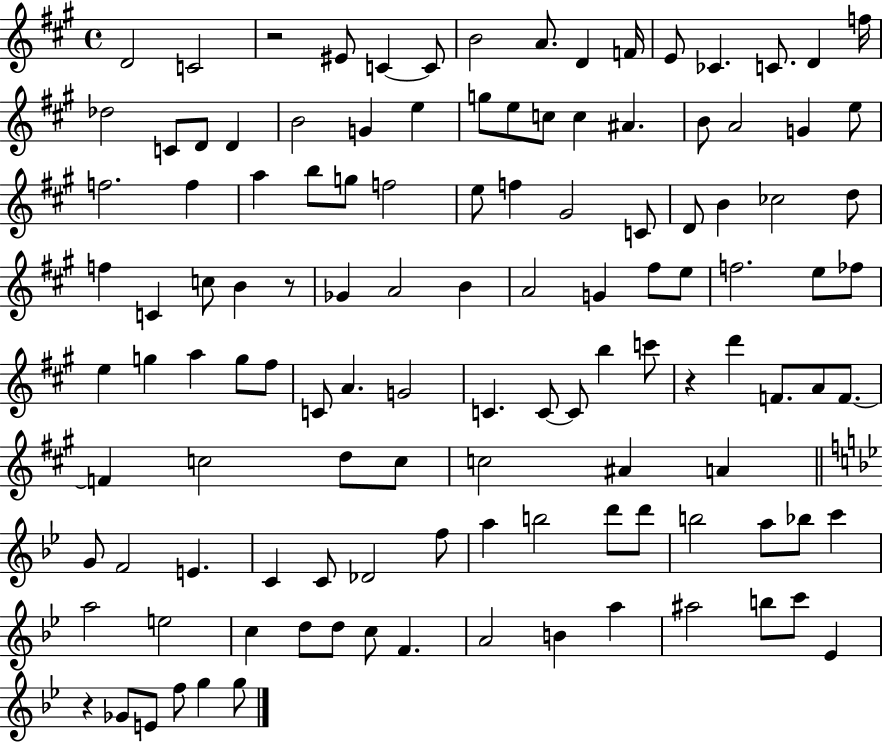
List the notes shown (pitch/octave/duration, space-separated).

D4/h C4/h R/h E#4/e C4/q C4/e B4/h A4/e. D4/q F4/s E4/e Cb4/q. C4/e. D4/q F5/s Db5/h C4/e D4/e D4/q B4/h G4/q E5/q G5/e E5/e C5/e C5/q A#4/q. B4/e A4/h G4/q E5/e F5/h. F5/q A5/q B5/e G5/e F5/h E5/e F5/q G#4/h C4/e D4/e B4/q Cb5/h D5/e F5/q C4/q C5/e B4/q R/e Gb4/q A4/h B4/q A4/h G4/q F#5/e E5/e F5/h. E5/e Fb5/e E5/q G5/q A5/q G5/e F#5/e C4/e A4/q. G4/h C4/q. C4/e C4/e B5/q C6/e R/q D6/q F4/e. A4/e F4/e. F4/q C5/h D5/e C5/e C5/h A#4/q A4/q G4/e F4/h E4/q. C4/q C4/e Db4/h F5/e A5/q B5/h D6/e D6/e B5/h A5/e Bb5/e C6/q A5/h E5/h C5/q D5/e D5/e C5/e F4/q. A4/h B4/q A5/q A#5/h B5/e C6/e Eb4/q R/q Gb4/e E4/e F5/e G5/q G5/e